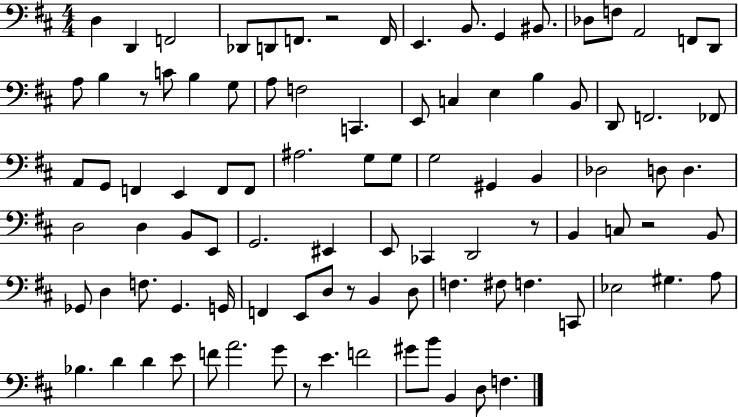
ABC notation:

X:1
T:
M:4/4
L:1/8
K:D clef=bass
D,2 D,,2 =F,,4 | _D,, =D,, =F,,3/2 z4 =F,,/2 | E,,3 B,,3/2 G,,2 ^B,,3/2 | _D, =F, A,,4 =F,, =D,, |
A, B,2 z =C B,2 G, | A, =F,4 =C,,3 | E,, =C,2 E,2 B,2 B,, | D,, =F,,6 _F,, |
A,, G,, =F,,2 E,,2 =F,, =F,, | ^A,6 G, G, | G,4 ^G,,2 B,,2 | _D,4 =D, =D,3 |
D,4 D,2 B,, E,, | G,,6 ^E,,2 | E,, _C,,2 D,,4 z | B,,2 =C, z4 B,, |
_G,, D,2 =F,3/2 _G,,3 =G,,/2 | =F,,2 E,, D, z B,,2 D, | =F,3 ^F, =F,3 =C,, | _E,4 ^G,3 A, |
_B,3 D2 D2 E | =F A6 G | z E3 =F4 | ^G B B,,2 D, =F,3 |]